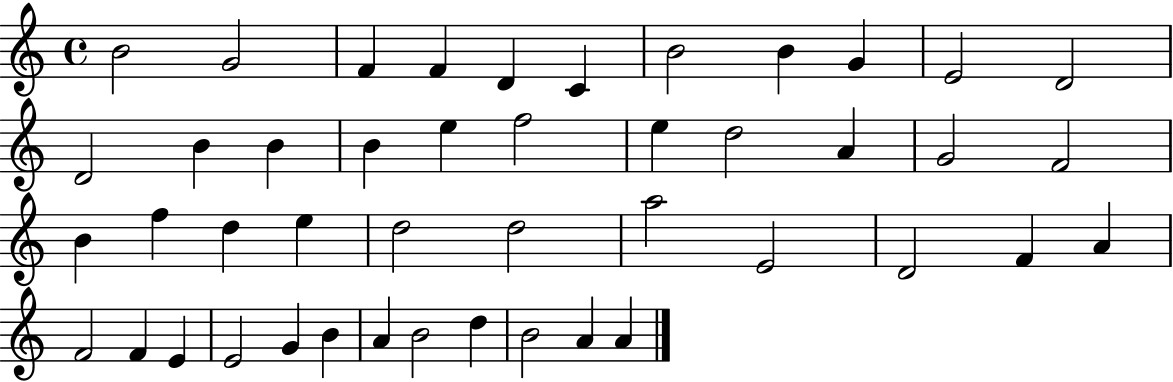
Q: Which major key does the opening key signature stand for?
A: C major